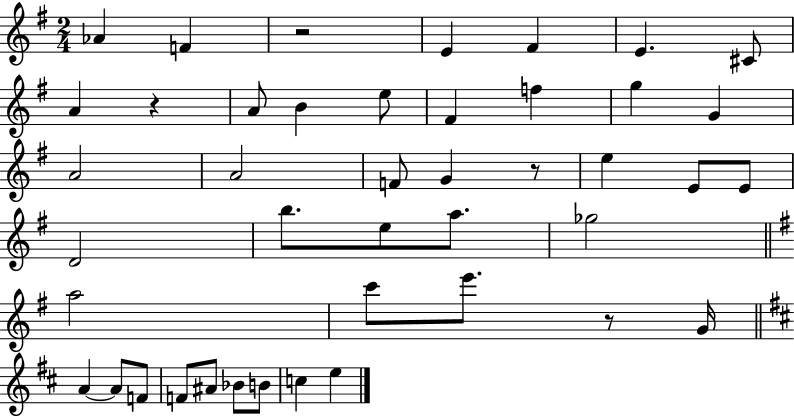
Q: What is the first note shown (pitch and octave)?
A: Ab4